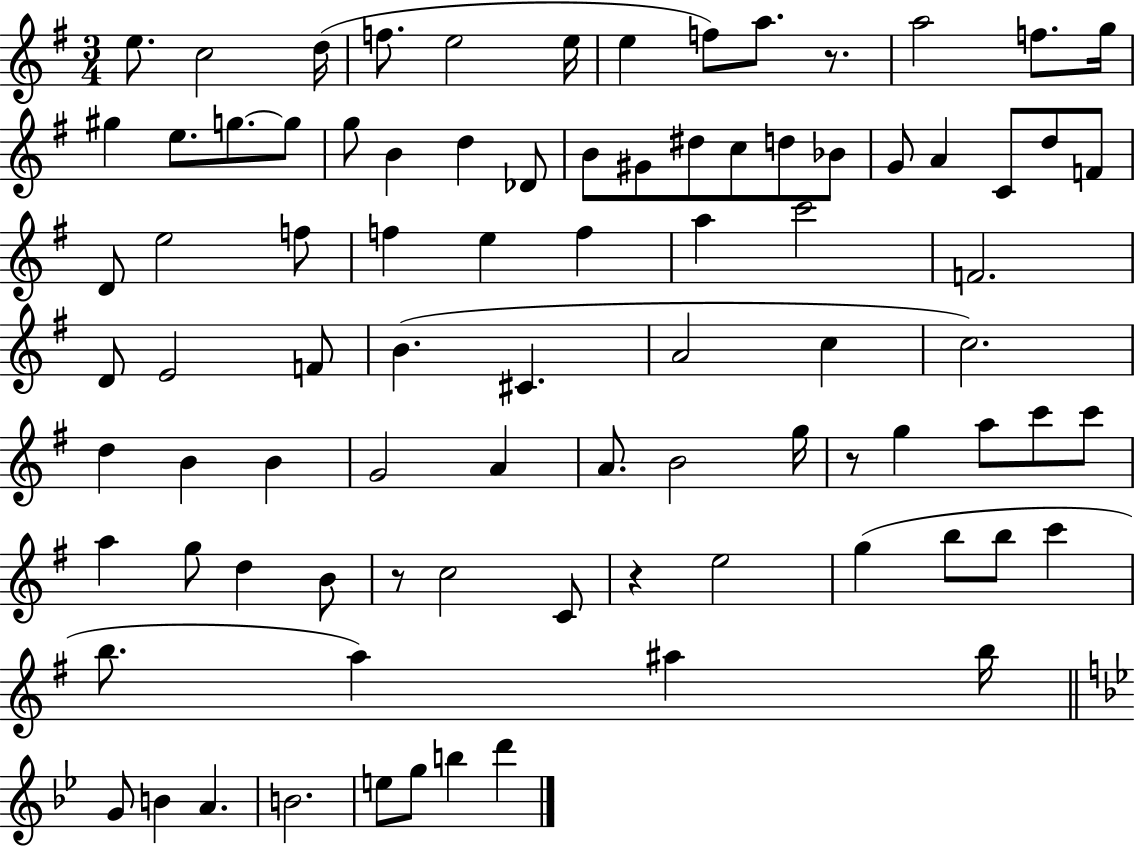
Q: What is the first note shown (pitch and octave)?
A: E5